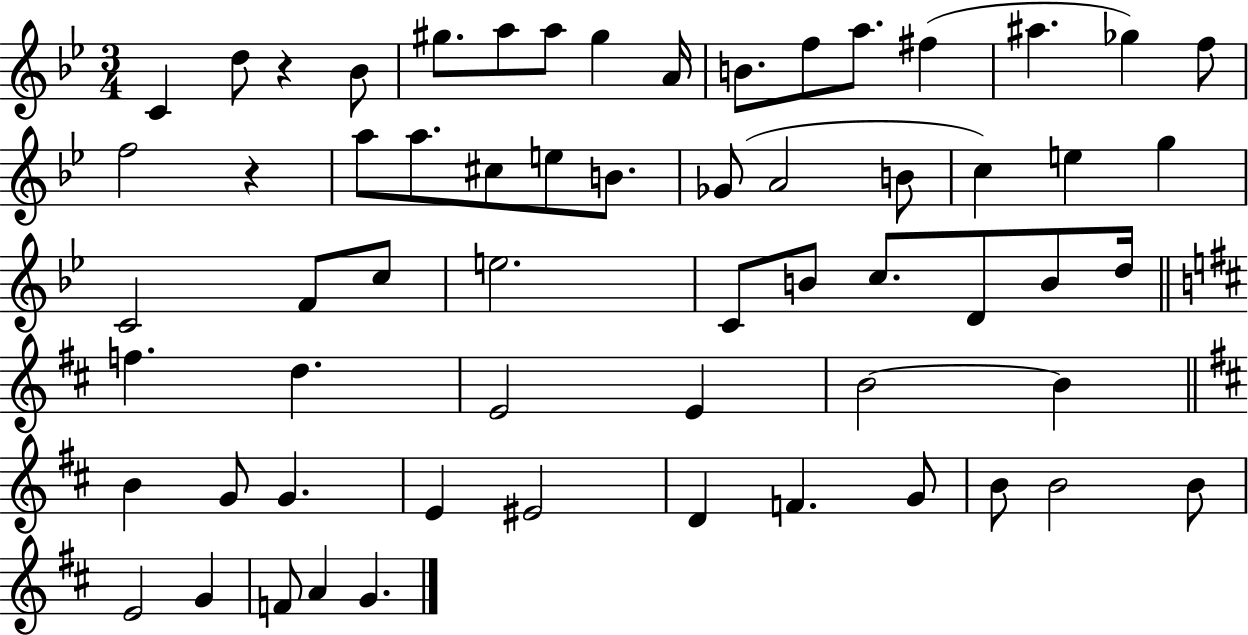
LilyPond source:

{
  \clef treble
  \numericTimeSignature
  \time 3/4
  \key bes \major
  c'4 d''8 r4 bes'8 | gis''8. a''8 a''8 gis''4 a'16 | b'8. f''8 a''8. fis''4( | ais''4. ges''4) f''8 | \break f''2 r4 | a''8 a''8. cis''8 e''8 b'8. | ges'8( a'2 b'8 | c''4) e''4 g''4 | \break c'2 f'8 c''8 | e''2. | c'8 b'8 c''8. d'8 b'8 d''16 | \bar "||" \break \key b \minor f''4. d''4. | e'2 e'4 | b'2~ b'4 | \bar "||" \break \key d \major b'4 g'8 g'4. | e'4 eis'2 | d'4 f'4. g'8 | b'8 b'2 b'8 | \break e'2 g'4 | f'8 a'4 g'4. | \bar "|."
}